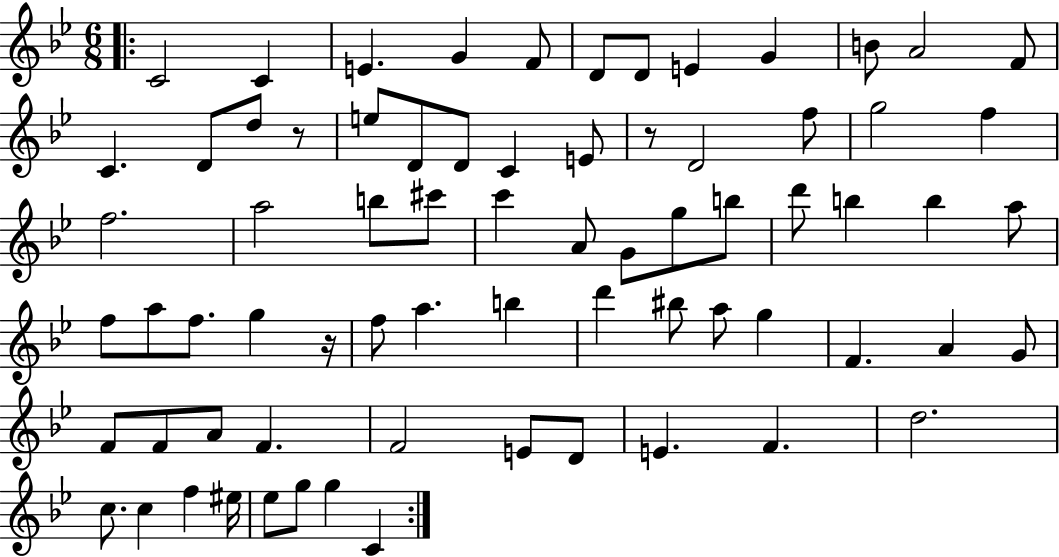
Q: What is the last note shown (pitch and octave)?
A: C4